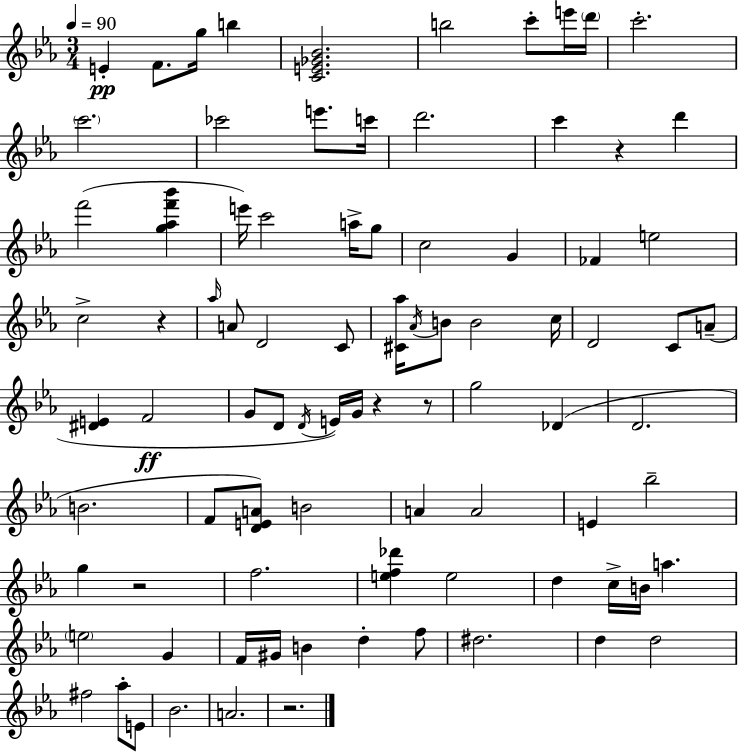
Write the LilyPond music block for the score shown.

{
  \clef treble
  \numericTimeSignature
  \time 3/4
  \key ees \major
  \tempo 4 = 90
  e'4-.\pp f'8. g''16 b''4 | <c' e' ges' bes'>2. | b''2 c'''8-. e'''16 \parenthesize d'''16 | c'''2.-. | \break \parenthesize c'''2. | ces'''2 e'''8. c'''16 | d'''2. | c'''4 r4 d'''4 | \break f'''2( <g'' aes'' f''' bes'''>4 | e'''16) c'''2 a''16-> g''8 | c''2 g'4 | fes'4 e''2 | \break c''2-> r4 | \grace { aes''16 } a'8 d'2 c'8 | <cis' aes''>16 \acciaccatura { aes'16 } b'8 b'2 c''16 | d'2 c'8 a'8--( | \break <dis' e'>4 f'2\ff | g'8 d'8 \acciaccatura { d'16 }) e'16 g'16 r4 r8 | g''2 des'4( | d'2. | \break b'2. | f'8 <d' e' a'>8) b'2 | a'4 a'2 | e'4 bes''2-- | \break g''4 r2 | f''2. | <e'' f'' des'''>4 e''2 | d''4 c''16-> b'16 a''4. | \break \parenthesize e''2 g'4 | f'16 gis'16 b'4 d''4-. f''8 | dis''2. | d''4 d''2 | \break fis''2 aes''8-. e'8 | bes'2. | a'2. | r2. | \break \bar "|."
}